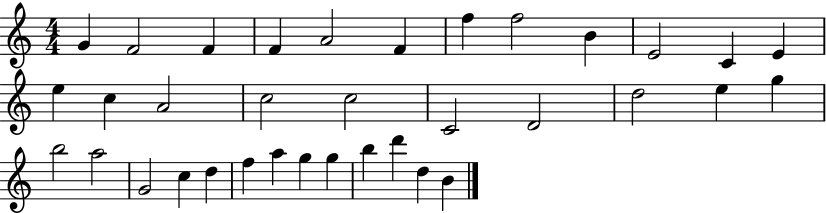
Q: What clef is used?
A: treble